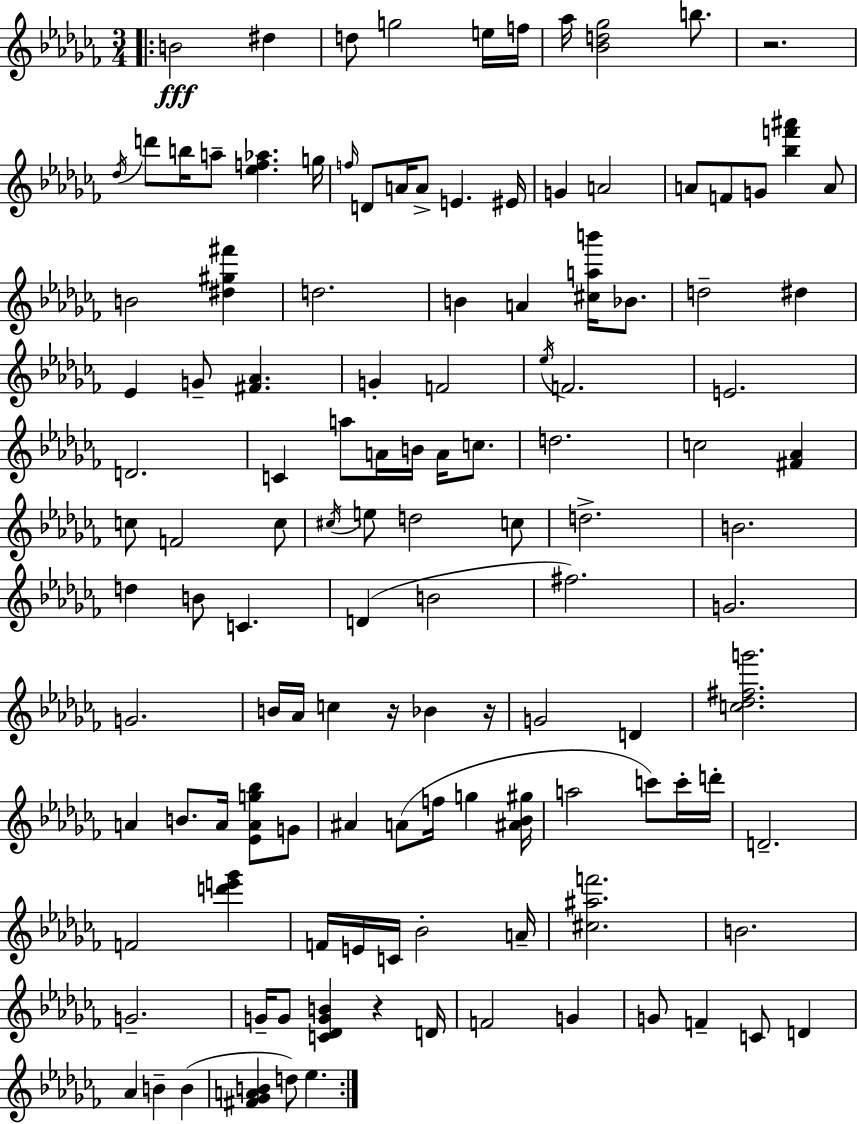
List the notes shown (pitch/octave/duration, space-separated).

B4/h D#5/q D5/e G5/h E5/s F5/s Ab5/s [Bb4,D5,Gb5]/h B5/e. R/h. {Db5/s} D6/e B5/s A5/e [Eb5,F5,Ab5]/q. G5/s {F5/s} D4/e A4/s A4/e E4/q. E#4/s G4/q A4/h A4/e F4/e G4/e [Bb5,F6,A#6]/q A4/e B4/h [D#5,G#5,F#6]/q D5/h. B4/q A4/q [C#5,A5,B6]/s Bb4/e. D5/h D#5/q Eb4/q G4/e [F#4,Ab4]/q. G4/q F4/h {Eb5/s} F4/h. E4/h. D4/h. C4/q A5/e A4/s B4/s A4/s C5/e. D5/h. C5/h [F#4,Ab4]/q C5/e F4/h C5/e {C#5/s} E5/e D5/h C5/e D5/h. B4/h. D5/q B4/e C4/q. D4/q B4/h F#5/h. G4/h. G4/h. B4/s Ab4/s C5/q R/s Bb4/q R/s G4/h D4/q [C5,Db5,F#5,G6]/h. A4/q B4/e. A4/s [Eb4,A4,G5,Bb5]/e G4/e A#4/q A4/e F5/s G5/q [A#4,Bb4,G#5]/s A5/h C6/e C6/s D6/s D4/h. F4/h [D6,E6,Gb6]/q F4/s E4/s C4/s Bb4/h A4/s [C#5,A#5,F6]/h. B4/h. G4/h. G4/s G4/e [C4,Db4,G4,B4]/q R/q D4/s F4/h G4/q G4/e F4/q C4/e D4/q Ab4/q B4/q B4/q [F#4,Gb4,A4,B4]/q D5/e Eb5/q.